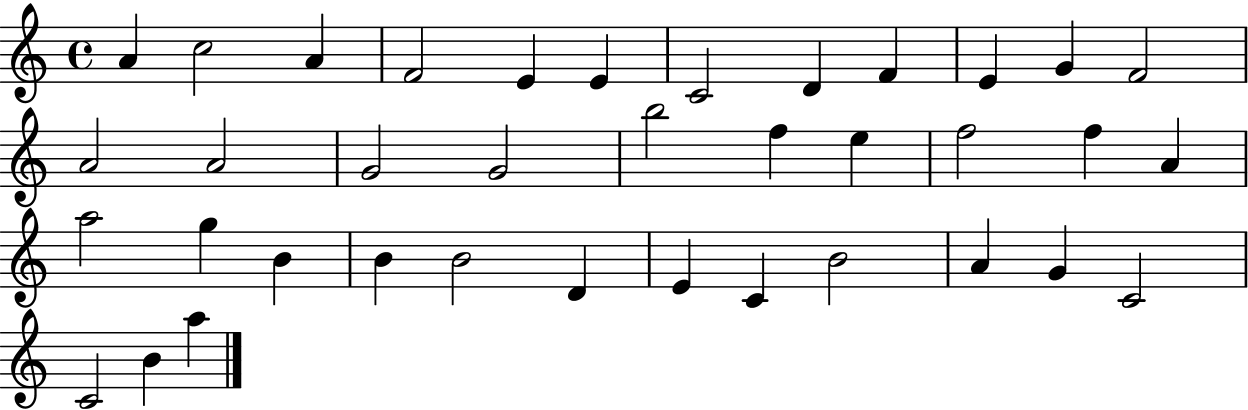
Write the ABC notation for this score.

X:1
T:
M:C
L:1/8
K:C
A2 c4 A2 | F4 E2 E2 | C4 D2 F2 | E2 G2 F4 |
A4 A4 | G4 G4 | b4 f2 e2 | f4 f2 A2 |
a4 g2 B2 | B2 B4 D2 | E2 C2 B4 | A2 G2 C4 |
C4 B2 a2 |]